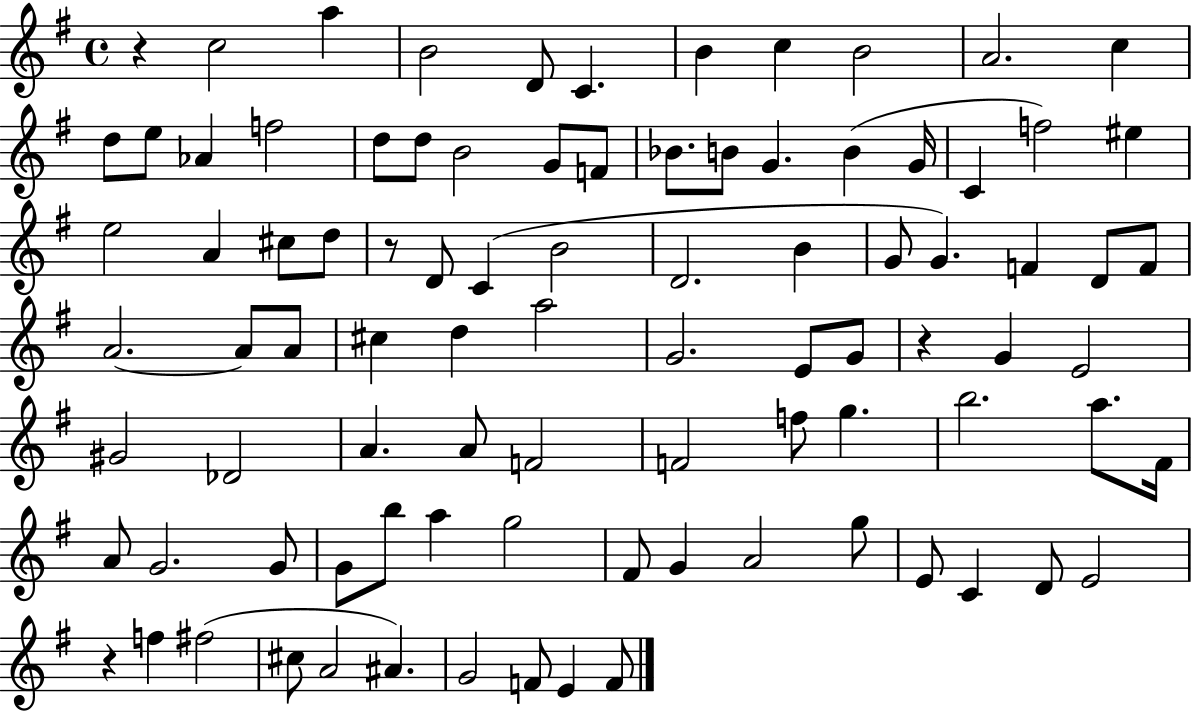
{
  \clef treble
  \time 4/4
  \defaultTimeSignature
  \key g \major
  r4 c''2 a''4 | b'2 d'8 c'4. | b'4 c''4 b'2 | a'2. c''4 | \break d''8 e''8 aes'4 f''2 | d''8 d''8 b'2 g'8 f'8 | bes'8. b'8 g'4. b'4( g'16 | c'4 f''2) eis''4 | \break e''2 a'4 cis''8 d''8 | r8 d'8 c'4( b'2 | d'2. b'4 | g'8 g'4.) f'4 d'8 f'8 | \break a'2.~ a'8 a'8 | cis''4 d''4 a''2 | g'2. e'8 g'8 | r4 g'4 e'2 | \break gis'2 des'2 | a'4. a'8 f'2 | f'2 f''8 g''4. | b''2. a''8. fis'16 | \break a'8 g'2. g'8 | g'8 b''8 a''4 g''2 | fis'8 g'4 a'2 g''8 | e'8 c'4 d'8 e'2 | \break r4 f''4 fis''2( | cis''8 a'2 ais'4.) | g'2 f'8 e'4 f'8 | \bar "|."
}